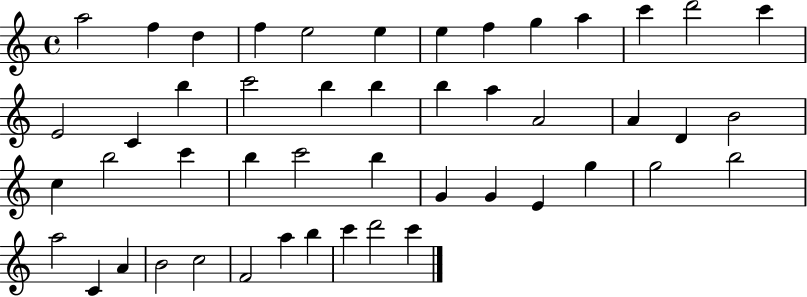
X:1
T:
M:C
L:1/8
K:C
a4 f2 d2 | f2 e4 e2 | e2 f2 g2 a2 | c'2 d'4 c'2 |
E4 C2 b2 | c'4 b2 b2 | b2 a2 A4 | A2 D2 B4 |
c2 b4 c'2 | b2 c'4 b2 | G2 G2 E2 g2 | g4 b4 |
a4 C2 A2 | B4 c4 | F4 a2 b2 | c'2 d'4 c'2 |]